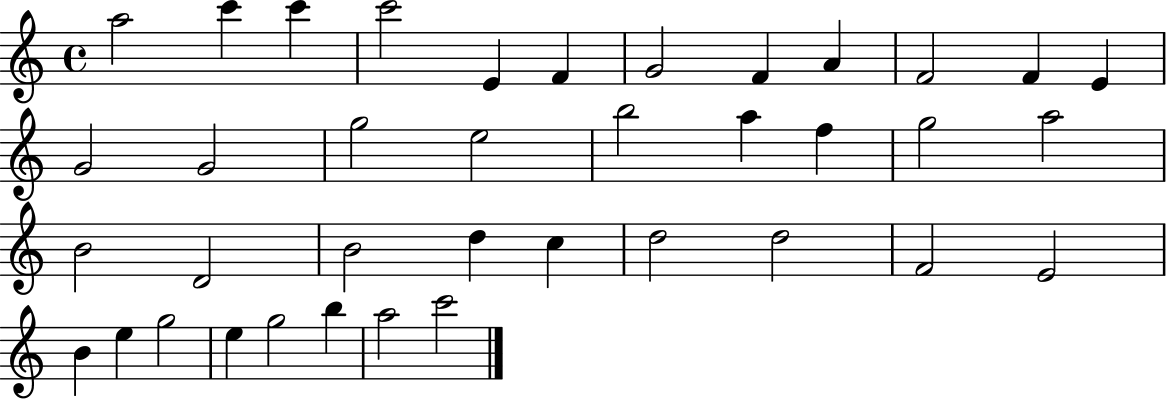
A5/h C6/q C6/q C6/h E4/q F4/q G4/h F4/q A4/q F4/h F4/q E4/q G4/h G4/h G5/h E5/h B5/h A5/q F5/q G5/h A5/h B4/h D4/h B4/h D5/q C5/q D5/h D5/h F4/h E4/h B4/q E5/q G5/h E5/q G5/h B5/q A5/h C6/h